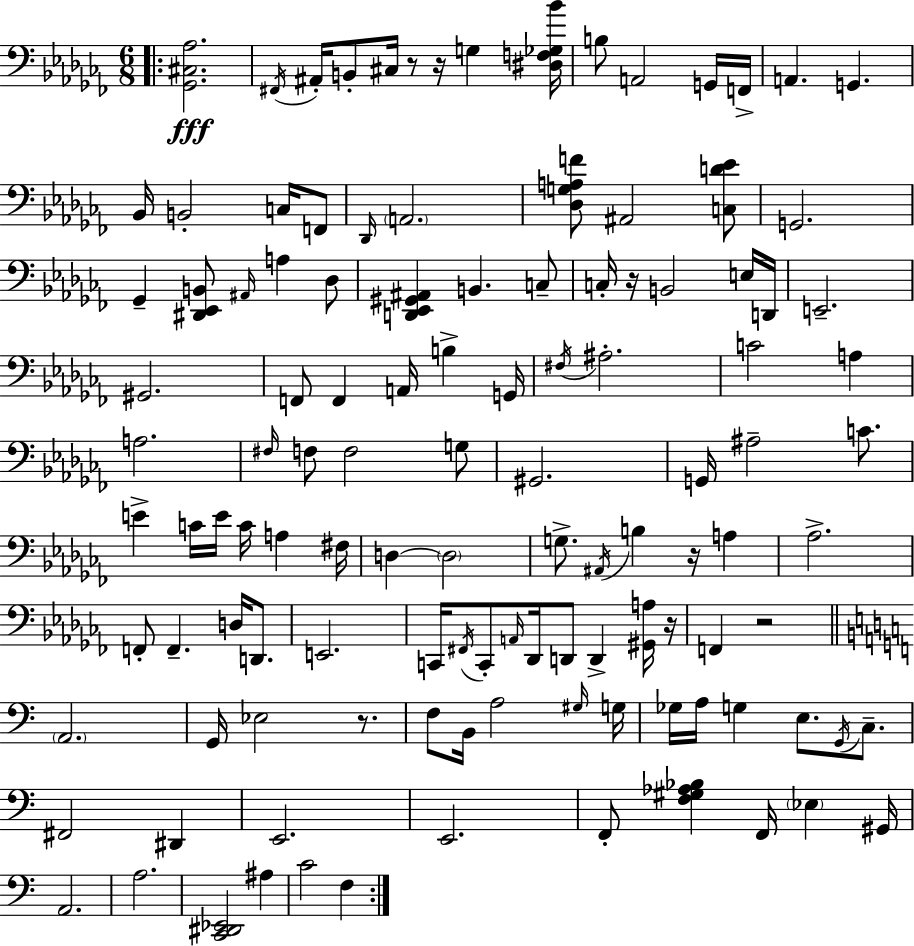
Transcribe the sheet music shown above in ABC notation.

X:1
T:
M:6/8
L:1/8
K:Abm clef=bass
|: !fff![G,,^C,A,]6 | {/^F,,/2} .^A,,/2 .=B,, ^C,/2 z z/2 =G,2 [^D,=F,_G,_B]/2 | =B, =A,,4 =G,,/2 !accent!=F,,/2 | =A,,3 =G,,3 |
B,,/2 .=B,,4 =C,/2 =F,, | {D,,/2} =A,,6 | [D,=G,=A,=F] ^A,,4 [=C,=DE] | =G,,6 |
!tenuto!G,,2 [^D,,E,,=B,,] {^A,,/2} =A,2 _D, | [=D,,E,,^G,,^A,,]2 =B,,3 !tenuto!=C, | .=C,/2 z/2 =B,,4 =E,/2 =D,,/2 | !tenuto!=E,,6 |
^G,,6 | =F,, =F,,2 =A,,/2 !accent!=B,2 =G,,/2 | {/^F,/2} .^A,6 | =C4 =A,2 |
=A,6 | {^F,/2} =F, =F,4 =G, | ^G,,6 | =G,,/2 !tenuto!^A,4 =C3/2 |
!accent!=E2 =C/2 =E/2 =C/2 =A,2 ^F,/2 | =D,2- =D,4 | !accent!=G,3/2 {/^A,,/2} =B,2 z/2 =A,2 | !accent!A,6 |
.=F,, !tenuto!=F,,3 =D,/2 =D,,3/2 | =E,,6 | =C,,/2 {/^F,,/2} .=C,, {=A,,/2} D,,/2 =D,, !accent!=D,,2 [^G,,=A,]/2 z/2 | =F,,2 z4 ||
K:Am clef=bass
A,,6 | G,,/2 _E,4 z3/2 | F, B,,/2 A,4 {^G,/2} =G,/2 | _G,/2 A,/2 =G,2 E,3/2 {/=G,,/2} !tenuto!C,3/2 |
^F,,4 ^D,,2 | E,,6 | E,,6 | .F,, [F,^G,_A,_B,]2 F,,/2 _E,2 ^G,,/2 |
A,,6 | A,6 | [C,,^D,,_E,,]4 ^A,2 | C4 F,2 :|